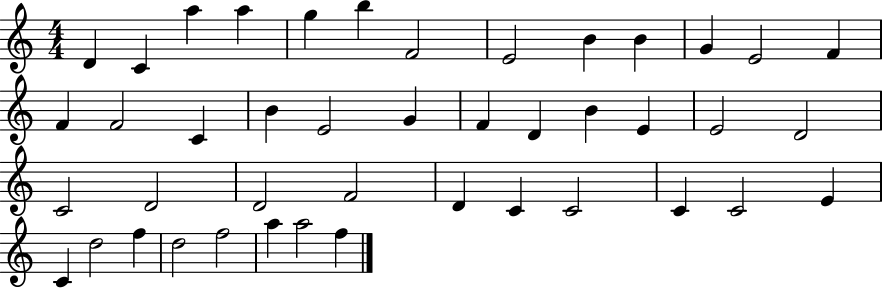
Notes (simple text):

D4/q C4/q A5/q A5/q G5/q B5/q F4/h E4/h B4/q B4/q G4/q E4/h F4/q F4/q F4/h C4/q B4/q E4/h G4/q F4/q D4/q B4/q E4/q E4/h D4/h C4/h D4/h D4/h F4/h D4/q C4/q C4/h C4/q C4/h E4/q C4/q D5/h F5/q D5/h F5/h A5/q A5/h F5/q